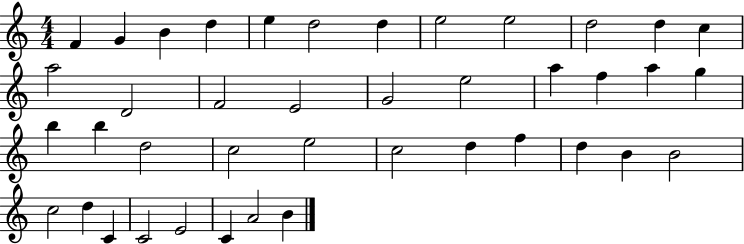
{
  \clef treble
  \numericTimeSignature
  \time 4/4
  \key c \major
  f'4 g'4 b'4 d''4 | e''4 d''2 d''4 | e''2 e''2 | d''2 d''4 c''4 | \break a''2 d'2 | f'2 e'2 | g'2 e''2 | a''4 f''4 a''4 g''4 | \break b''4 b''4 d''2 | c''2 e''2 | c''2 d''4 f''4 | d''4 b'4 b'2 | \break c''2 d''4 c'4 | c'2 e'2 | c'4 a'2 b'4 | \bar "|."
}